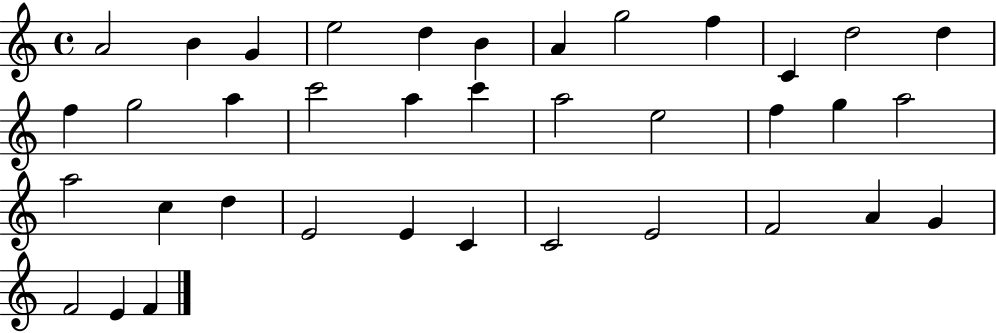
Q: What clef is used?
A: treble